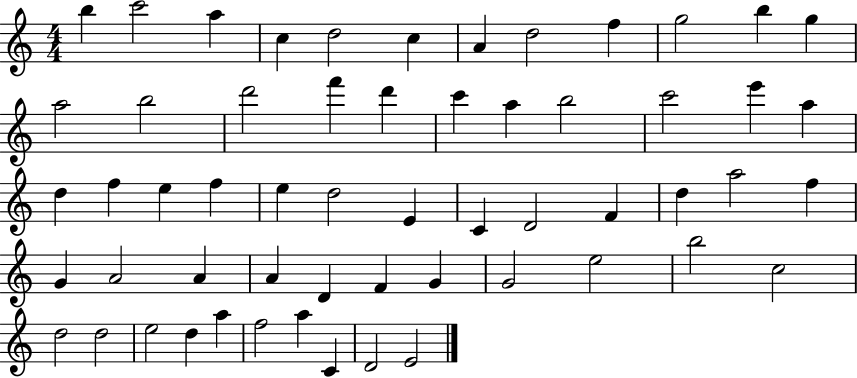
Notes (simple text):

B5/q C6/h A5/q C5/q D5/h C5/q A4/q D5/h F5/q G5/h B5/q G5/q A5/h B5/h D6/h F6/q D6/q C6/q A5/q B5/h C6/h E6/q A5/q D5/q F5/q E5/q F5/q E5/q D5/h E4/q C4/q D4/h F4/q D5/q A5/h F5/q G4/q A4/h A4/q A4/q D4/q F4/q G4/q G4/h E5/h B5/h C5/h D5/h D5/h E5/h D5/q A5/q F5/h A5/q C4/q D4/h E4/h